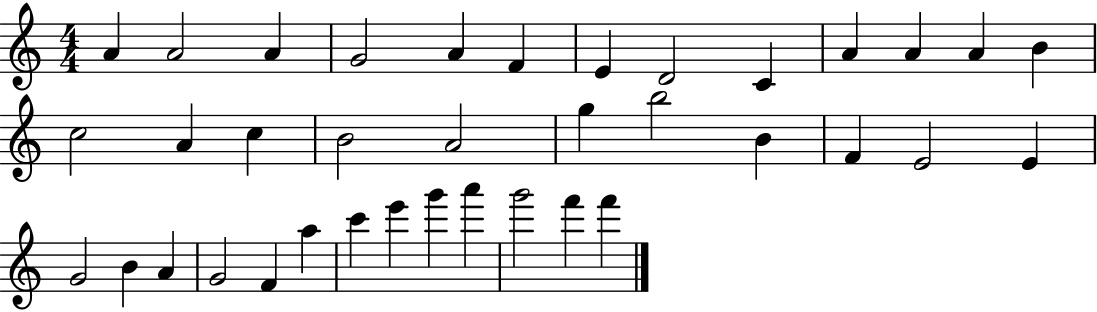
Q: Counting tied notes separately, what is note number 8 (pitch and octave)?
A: D4